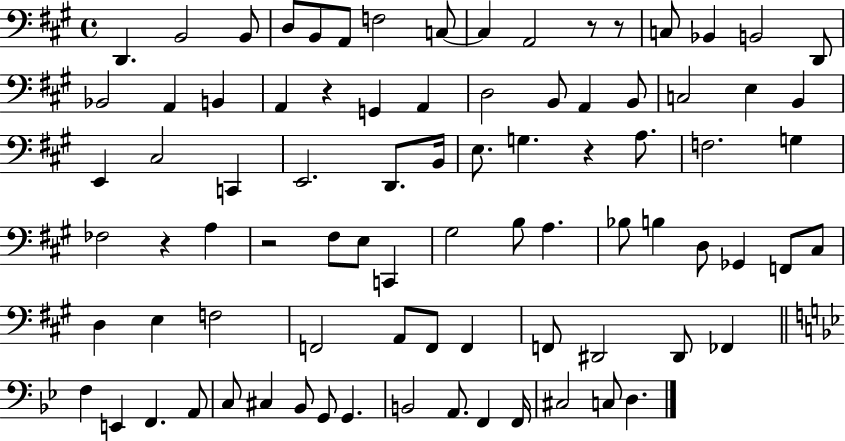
X:1
T:
M:C
L:1/8
K:A clef=bass
D,,3 B,,4 B,, | D, B,, A,, =F,4 =C,- | =C,2 A,,4 z z | =C, _B,,2 =B,,4 D,, |
_B,,4 A,,2 =B,,2 | A,,2 z2 =G,,2 A,,2 | D,4 B,, A,,2 B,, | =C,4 E,2 B,,2 |
E,,2 C,4 =C,,2 | E,,6 D,,3/2 B,,/2 | E,3/2 =G,3 z2 A,3/2 | =F,6 =G,2 |
_F,4 z2 A,2 | z4 F, E, =C,,2 | G,4 B, A,3 | _B, =B,2 D, _G,,2 =F,, C, |
D,2 E,2 =F,4 | =F,,4 A,, =F,, =F,,2 | =F,, ^D,,4 ^D,, _F,,2 ||
K:Bb clef=bass
F,2 =E,,2 F,,3 A,, | C, ^C,2 B,, G,, G,,3 | =B,,4 A,,3/2 F,,2 F,,/2 | ^C,4 =C, D,3 |]